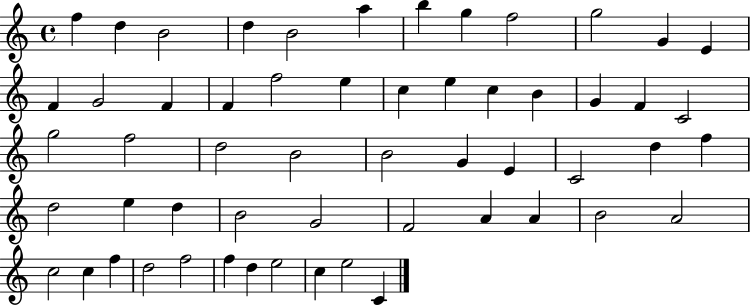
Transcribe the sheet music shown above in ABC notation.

X:1
T:
M:C
L:1/8
K:C
f2 d2 B4 | d2 B4 a2 | b2 g2 f4 | g4 G2 E2 |
F2 G4 F2 | F2 f4 e2 | c2 e2 c2 B2 | G2 F2 C4 |
g4 f4 | d4 B4 | B4 G2 E2 | C4 d2 f2 |
d4 e2 d2 | B4 G4 | F4 A2 A2 | B4 A4 |
c4 c2 f2 | d4 f4 | f2 d2 e4 | c2 e4 C2 |]